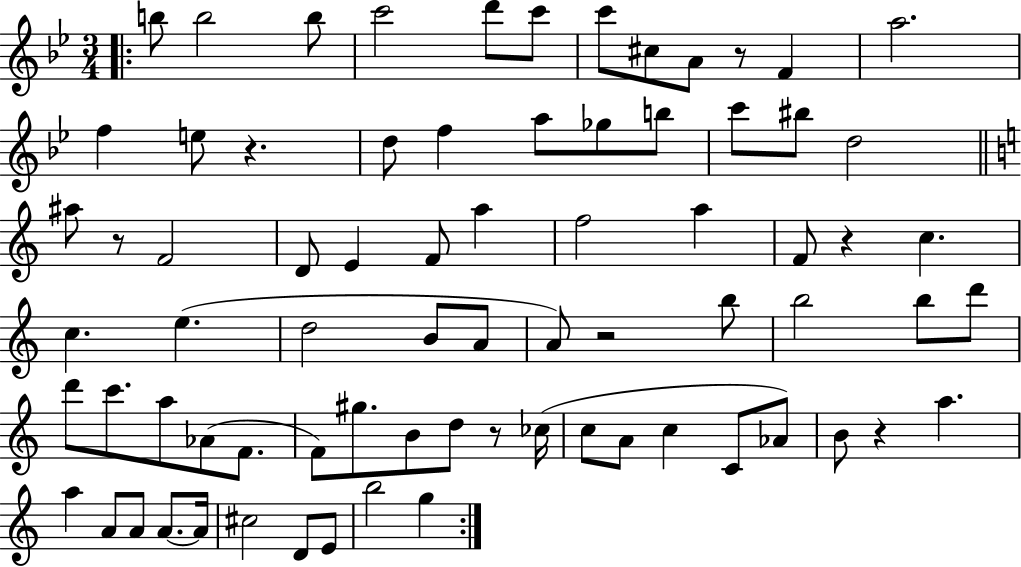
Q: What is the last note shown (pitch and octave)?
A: G5